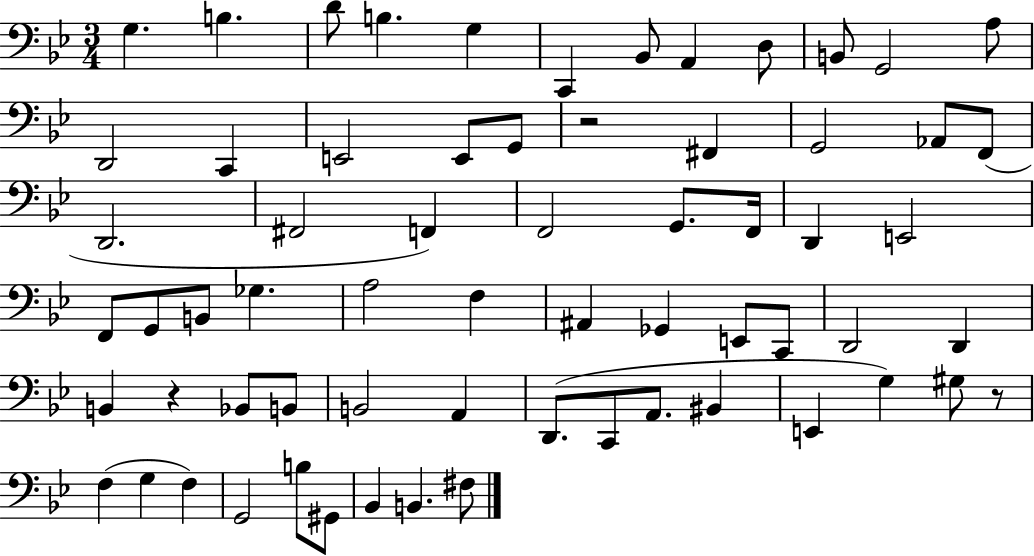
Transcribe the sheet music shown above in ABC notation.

X:1
T:
M:3/4
L:1/8
K:Bb clef=bass
G,3 =B,3 | D =B,3 G,2 | C,,2 B,, A,,2 D, | =B,, G,,4 A, |
D,,4 C,,2 | =E,,4 =E,, G,, | z4 ^F,,2 | G,,4 _A,, (F,, |
D,,6 | ^F,,4 =F,,2) | F,,4 G,,3/2 F,,/2 | D,,2 =E,,4 |
F,, G,, =B,, _G,3 | A,4 F,2 | ^A,,2 _G,,2 =E,, C,, | D,,4 D,,2 |
=B,,2 z2 _B,, =B,, | =B,,4 A,,2 | (D,,3/2 C,, A,,3/2 ^B,,2 | =E,,2 G,2) ^G, z |
(F,2 G,2 F,2) | G,,4 =B, ^G,, | B,,2 =B,,3 ^F, |]